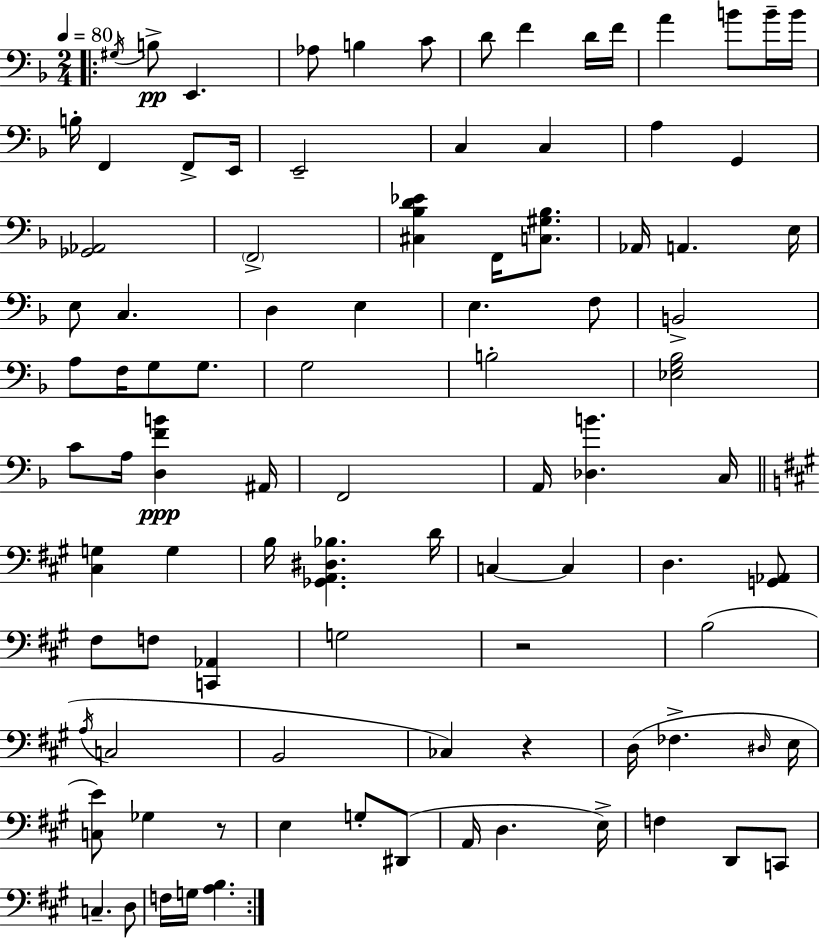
{
  \clef bass
  \numericTimeSignature
  \time 2/4
  \key f \major
  \tempo 4 = 80
  \repeat volta 2 { \bar ".|:" \acciaccatura { gis16 }\pp b8-> e,4. | aes8 b4 c'8 | d'8 f'4 d'16 f'16 | a'4 b'8 b'16-- b'16 | \break b16-. f,4 f,8-> e,16 | e,2-- | c4 c4 | a4 g,4 | \break <ges, aes,>2 | \parenthesize f,2-> | <cis bes d' ees'>4 f,16 <c gis bes>8. | aes,16 a,4. e16 | \break e8 c4. | d4 e4 | e4. f8 | b,2-> | \break a8 f16 g8 g8. | g2 | b2-. | <ees g bes>2 | \break c'8 a16 <d f' b'>4\ppp ais,16 | f,2 | a,16 <des b'>4. c16 | \bar "||" \break \key a \major <cis g>4 g4 | b16 <ges, a, dis bes>4. d'16 | c4~ c4 | d4. <g, aes,>8 | \break fis8 f8 <c, aes,>4 | g2 | r2 | b2( | \break \acciaccatura { a16 } c2 | b,2 | ces4) r4 | d16( fes4.-> \grace { dis16 } e16 | \break <c e'>8) ges4 r8 | e4 g8-. dis,8( | a,16 d4. e16->) | f4 d,8 c,8 | \break c4.-- d8 | f16 g16 <a b>4. | }
}